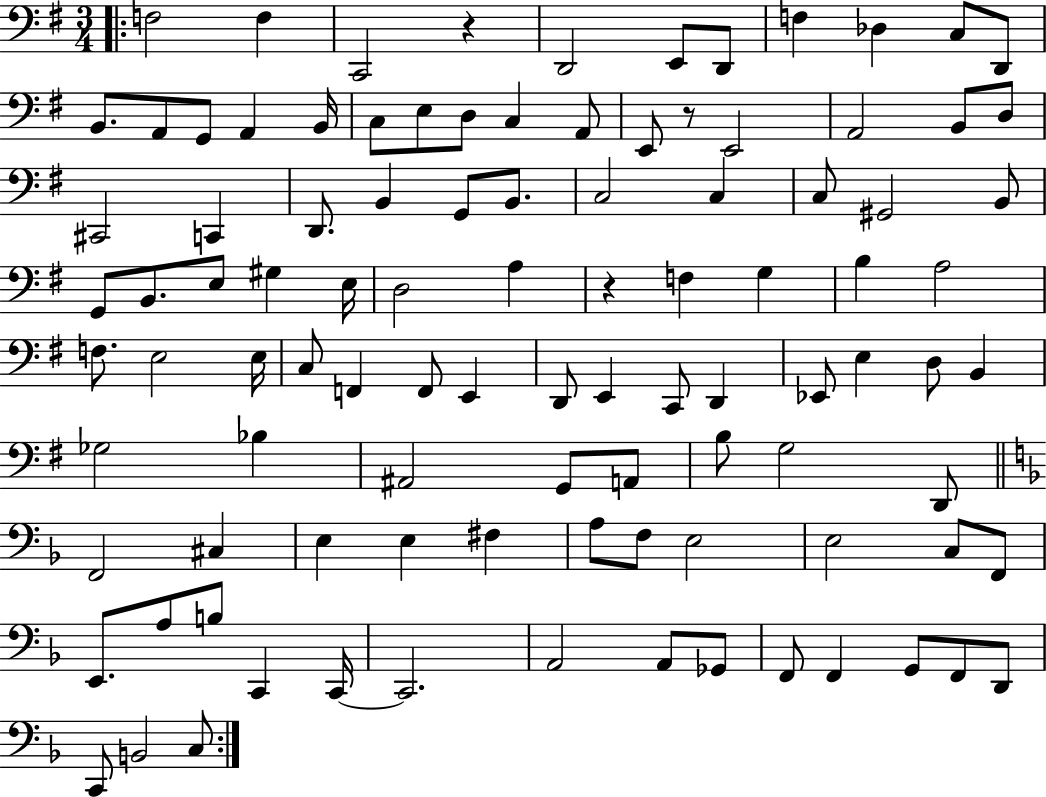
{
  \clef bass
  \numericTimeSignature
  \time 3/4
  \key g \major
  \repeat volta 2 { \bar ".|:" f2 f4 | c,2 r4 | d,2 e,8 d,8 | f4 des4 c8 d,8 | \break b,8. a,8 g,8 a,4 b,16 | c8 e8 d8 c4 a,8 | e,8 r8 e,2 | a,2 b,8 d8 | \break cis,2 c,4 | d,8. b,4 g,8 b,8. | c2 c4 | c8 gis,2 b,8 | \break g,8 b,8. e8 gis4 e16 | d2 a4 | r4 f4 g4 | b4 a2 | \break f8. e2 e16 | c8 f,4 f,8 e,4 | d,8 e,4 c,8 d,4 | ees,8 e4 d8 b,4 | \break ges2 bes4 | ais,2 g,8 a,8 | b8 g2 d,8 | \bar "||" \break \key f \major f,2 cis4 | e4 e4 fis4 | a8 f8 e2 | e2 c8 f,8 | \break e,8. a8 b8 c,4 c,16~ | c,2. | a,2 a,8 ges,8 | f,8 f,4 g,8 f,8 d,8 | \break c,8 b,2 c8 | }
}